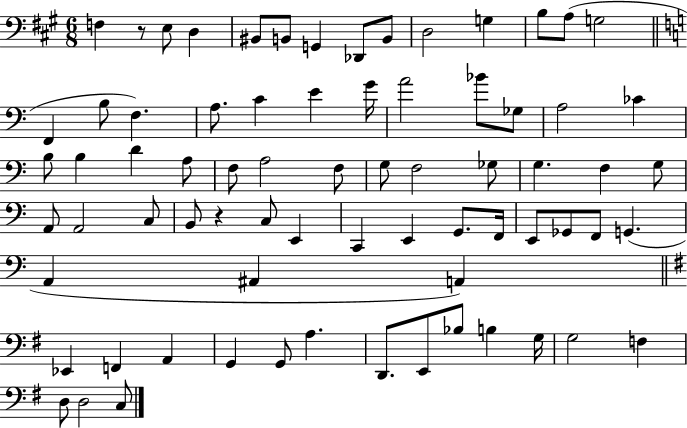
{
  \clef bass
  \numericTimeSignature
  \time 6/8
  \key a \major
  f4 r8 e8 d4 | bis,8 b,8 g,4 des,8 b,8 | d2 g4 | b8 a8( g2 | \break \bar "||" \break \key c \major f,4 b8 f4.) | a8. c'4 e'4 g'16 | a'2 bes'8 ges8 | a2 ces'4 | \break b8 b4 d'4 a8 | f8 a2 f8 | g8 f2 ges8 | g4. f4 g8 | \break a,8 a,2 c8 | b,8 r4 c8 e,4 | c,4 e,4 g,8. f,16 | e,8 ges,8 f,8 g,4.( | \break a,4 ais,4 a,4) | \bar "||" \break \key e \minor ees,4 f,4 a,4 | g,4 g,8 a4. | d,8. e,8 bes8 b4 g16 | g2 f4 | \break d8 d2 c8 | \bar "|."
}